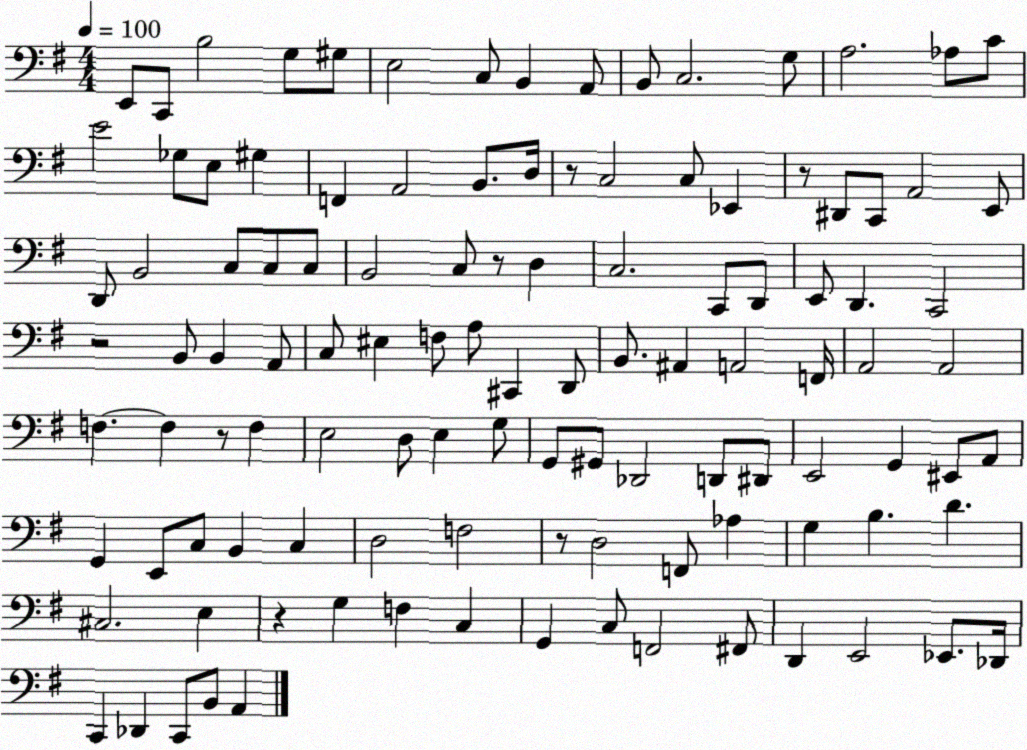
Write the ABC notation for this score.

X:1
T:
M:4/4
L:1/8
Q:1/4=100
K:G clef=bass
E,, C,, B,4 G, ^G, | E,4 C, B,,2 A,, | B,, C,6 G, | A,6 _A, C |
E4 _G, E, ^G,2 | =F,,2 A,,4 B,,3/2 D,/2 | z C,4 C, _E,,2 | z ^D,, C,, A,,4 E,, |
D,, B,,4 C, C, C, | B,,4 C, z D,2 | C,6 C,, D,, | E,, D,,3 C,,4 |
z4 B,, B,,2 A,, | C, ^E,2 =F, A, ^C,,2 D,, | B,,3/2 ^A,,2 =A,,4 =F,,/2 | A,,4 A,,4 |
=F,3- =F,2 z =F,2 | E,4 D, E,2 G, | G,, ^G,, _D,,4 =D,, ^D,, | E,,4 G,,2 ^E,, A,, |
G,,2 E,, C, B,,2 C,2 | D,4 =F,4 | z D,4 =F,, _A,2 | G,2 B,3 D3 |
^C,6 E,2 | z2 G,2 =F,2 C,2 | G,,2 C, =F,,4 ^F,, | D,,2 E,,4 _E,,3/2 _D,,/2 |
C,,2 _D,,2 C,, B,, A,,2 |]